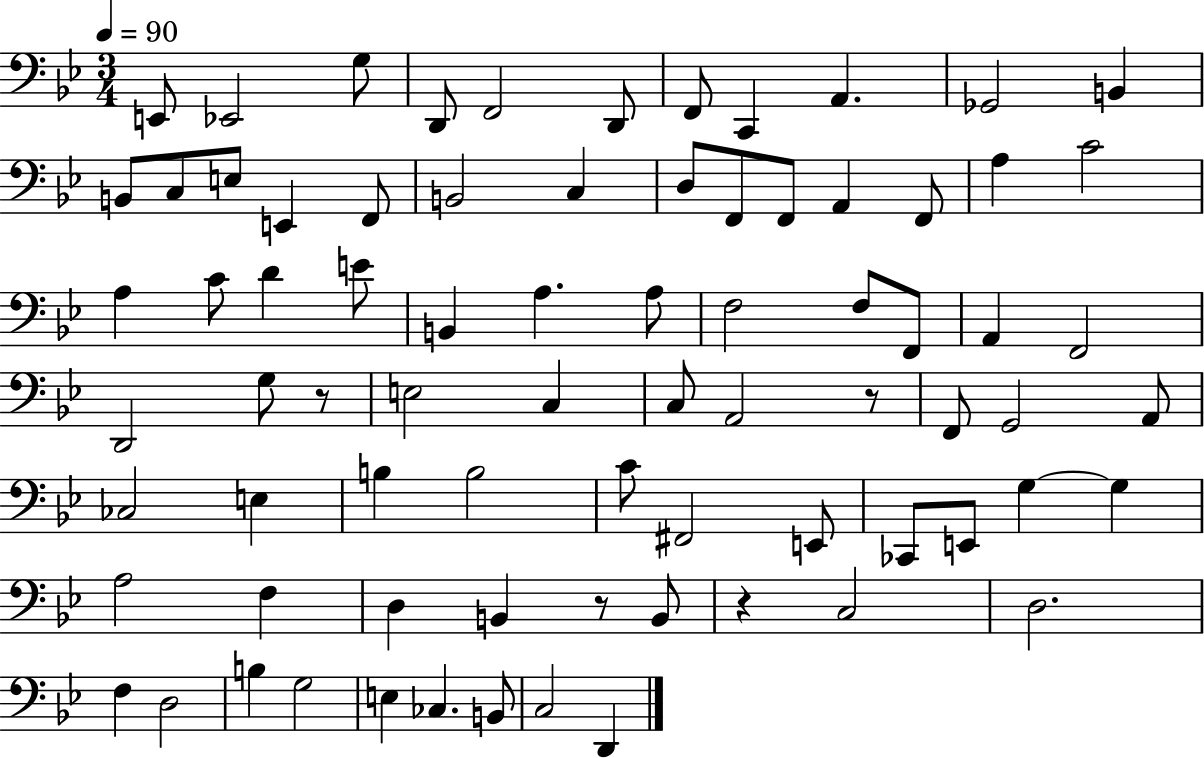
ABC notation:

X:1
T:
M:3/4
L:1/8
Q:1/4=90
K:Bb clef=bass
=E,, _E,,4 G, | D,, F,,4 D,, | F,, C,,2 A,,3 | _G,,4 =B,,2 |
=B,, C, =E, =E,,2 F,, | =B,,4 C,2 | D, F,, F,, A,,2 F,, | A,2 C4 |
A,2 C D2 =E | =B,,2 A,3 A, | F,4 F, F,, | A,,2 F,,4 |
D,,4 G, z | =E,4 C,2 | C, A,,4 z | F,, G,,4 A,, |
_C,4 =E,2 | =B,2 =B,4 | C ^F,,4 =E,, | _C,, =E,, G,2- G,2 |
A,4 F,2 | D,2 =B,,2 z =B,, | z2 C,4 | D,6 |
F,2 D,4 | =B,2 G,4 | =E,2 _C,3 =B,, | C,4 D,,2 |]